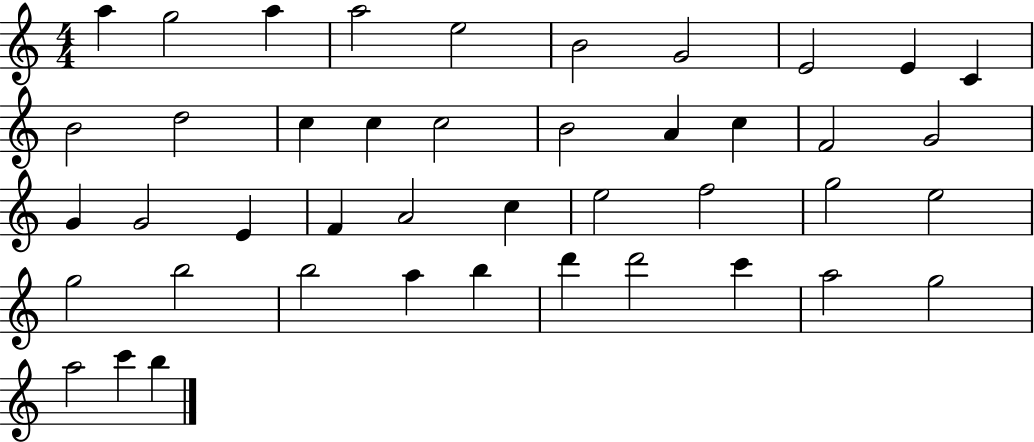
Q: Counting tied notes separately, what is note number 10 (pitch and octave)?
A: C4